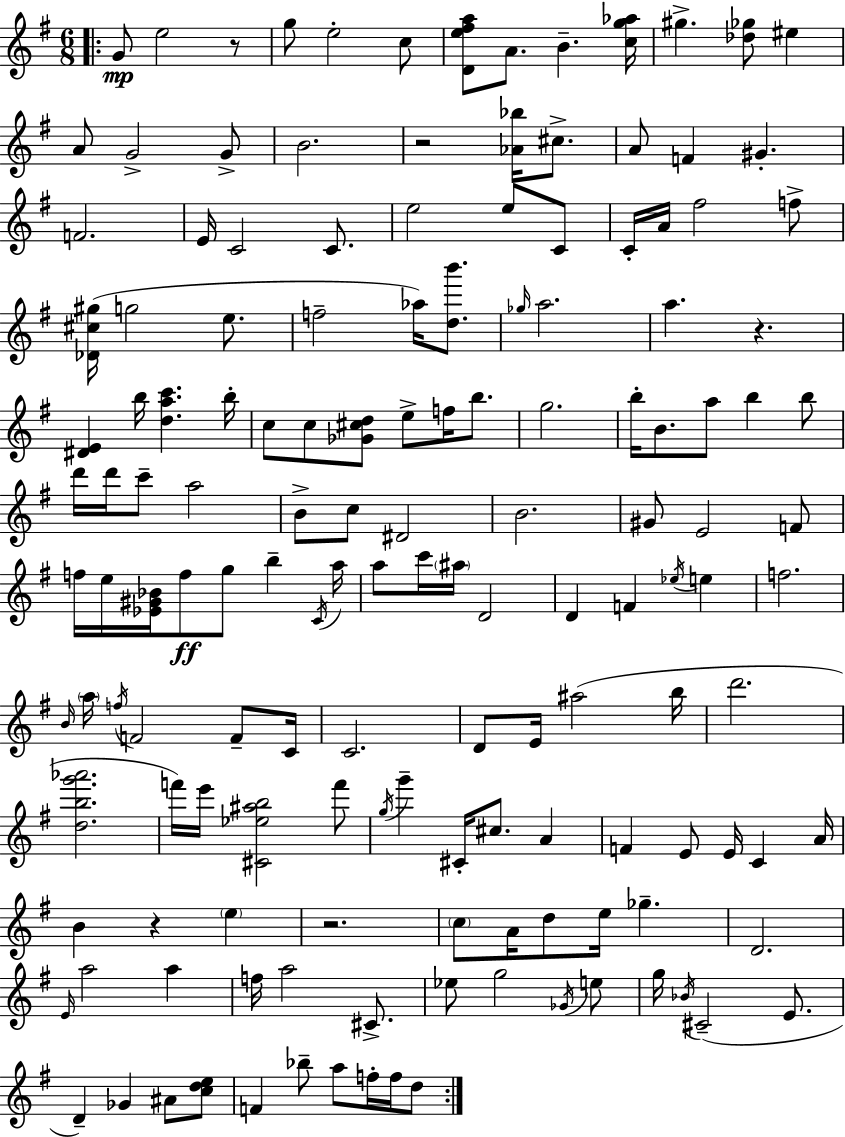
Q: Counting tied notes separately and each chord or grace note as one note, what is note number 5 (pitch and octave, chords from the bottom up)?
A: C5